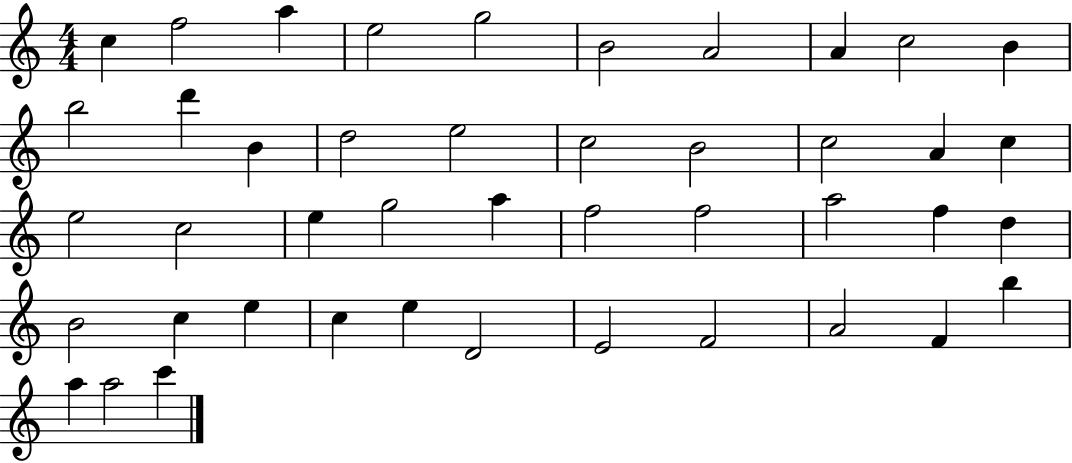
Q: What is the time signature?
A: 4/4